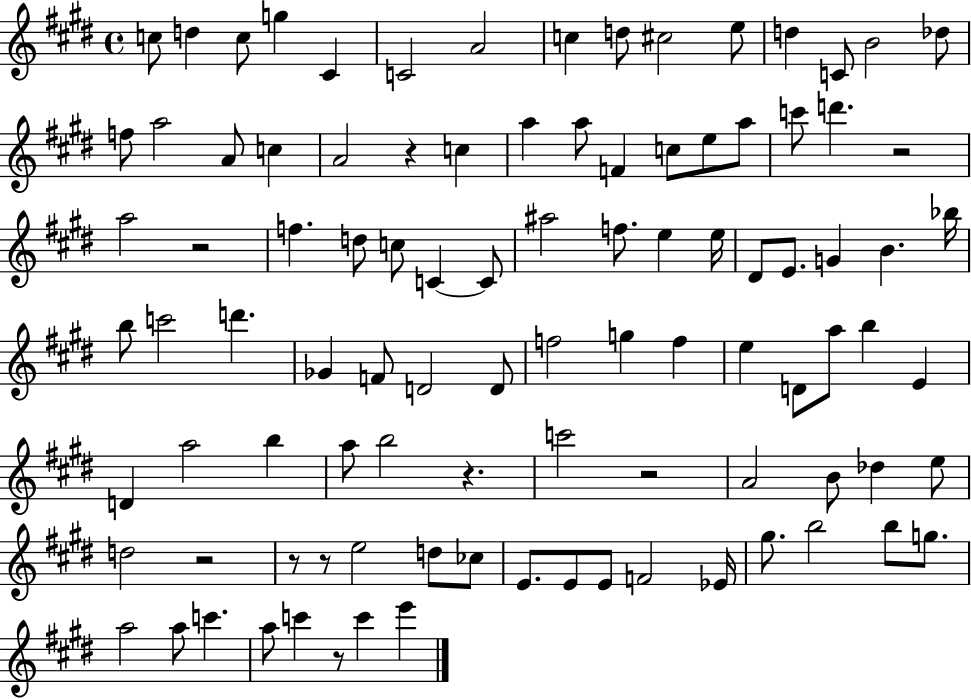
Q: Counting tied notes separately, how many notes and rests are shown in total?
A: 98